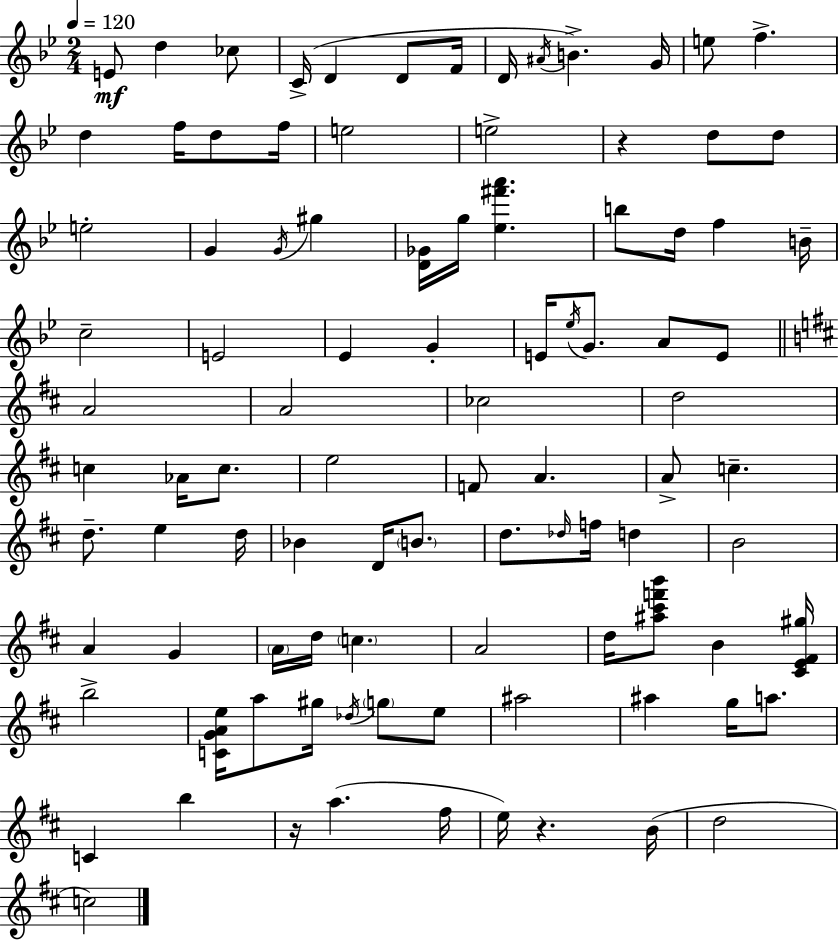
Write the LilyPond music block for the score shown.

{
  \clef treble
  \numericTimeSignature
  \time 2/4
  \key g \minor
  \tempo 4 = 120
  e'8\mf d''4 ces''8 | c'16->( d'4 d'8 f'16 | d'16 \acciaccatura { ais'16 }) b'4.-> g'16 | e''8 f''4.-> | \break d''4 f''16 d''8 f''16 | e''2 | e''2-> | r4 d''8 d''8 | \break e''2-. | g'4 \acciaccatura { g'16 } gis''4 | <d' ges'>16 g''16 <ees'' fis''' a'''>4. | b''8 d''16 f''4 b'16-- | \break c''2-- | e'2 | ees'4 g'4-. | e'16 \acciaccatura { ees''16 } g'8. a'8 e'8 | \break \bar "||" \break \key b \minor a'2 | a'2 | ces''2 | d''2 | \break c''4 aes'16 c''8. | e''2 | f'8 a'4. | a'8-> c''4.-- | \break d''8.-- e''4 d''16 | bes'4 d'16 \parenthesize b'8. | d''8. \grace { des''16 } f''16 d''4 | b'2 | \break a'4 g'4 | \parenthesize a'16 d''16 \parenthesize c''4. | a'2 | d''16 <ais'' cis''' f''' b'''>8 b'4 <cis' e' fis' gis''>16 | \break b''2-> | <c' g' a' e''>16 a''8 gis''16 \acciaccatura { des''16 } \parenthesize g''8 e''8 | ais''2 | ais''4 g''16 a''8. | \break c'4 b''4 | r16 a''4.( fis''16 | e''16) r4. b'16( | d''2 | \break c''2) | \bar "|."
}